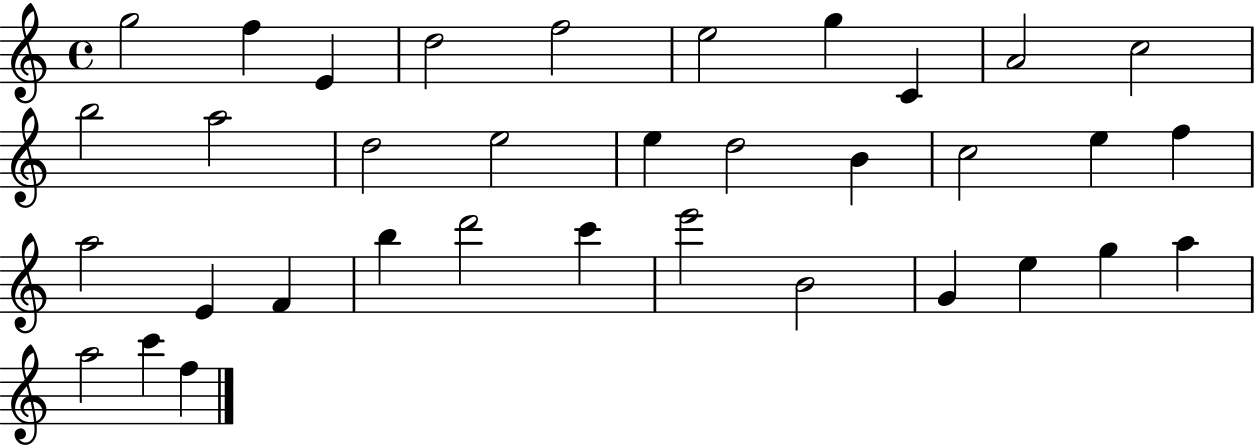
G5/h F5/q E4/q D5/h F5/h E5/h G5/q C4/q A4/h C5/h B5/h A5/h D5/h E5/h E5/q D5/h B4/q C5/h E5/q F5/q A5/h E4/q F4/q B5/q D6/h C6/q E6/h B4/h G4/q E5/q G5/q A5/q A5/h C6/q F5/q